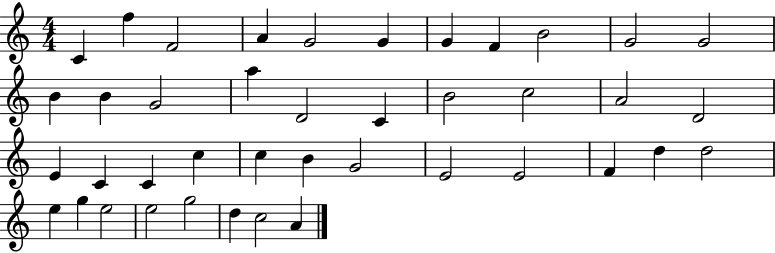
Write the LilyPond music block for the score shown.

{
  \clef treble
  \numericTimeSignature
  \time 4/4
  \key c \major
  c'4 f''4 f'2 | a'4 g'2 g'4 | g'4 f'4 b'2 | g'2 g'2 | \break b'4 b'4 g'2 | a''4 d'2 c'4 | b'2 c''2 | a'2 d'2 | \break e'4 c'4 c'4 c''4 | c''4 b'4 g'2 | e'2 e'2 | f'4 d''4 d''2 | \break e''4 g''4 e''2 | e''2 g''2 | d''4 c''2 a'4 | \bar "|."
}